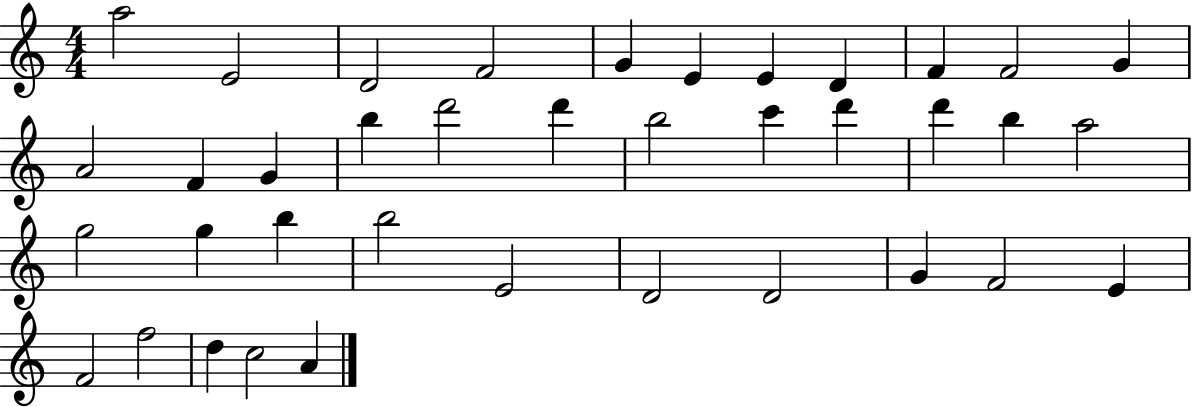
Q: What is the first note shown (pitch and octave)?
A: A5